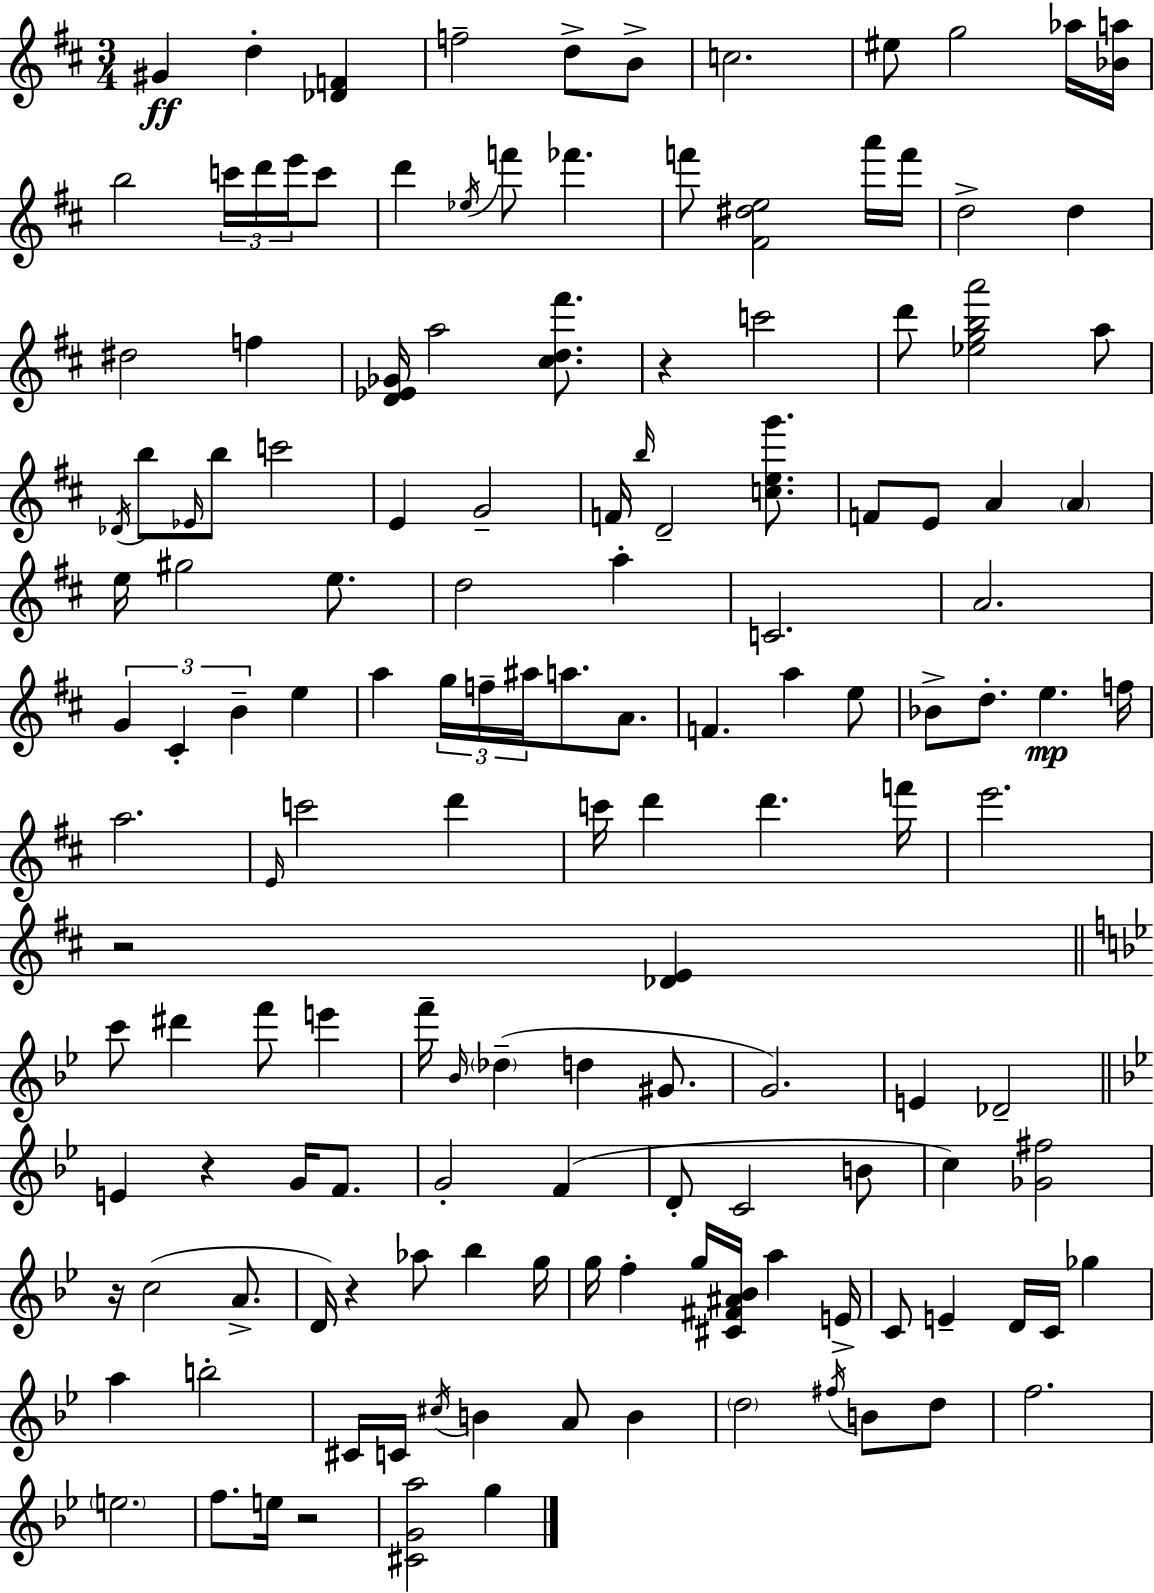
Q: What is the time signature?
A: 3/4